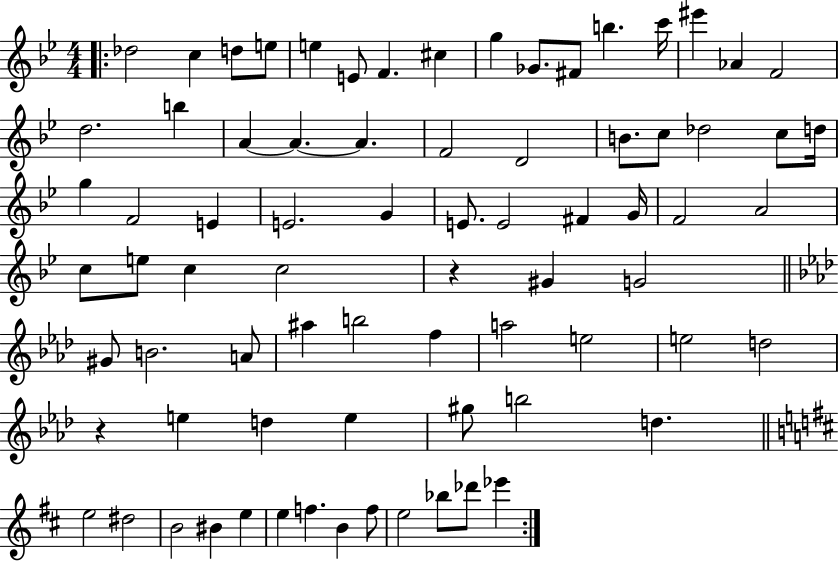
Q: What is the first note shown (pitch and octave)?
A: Db5